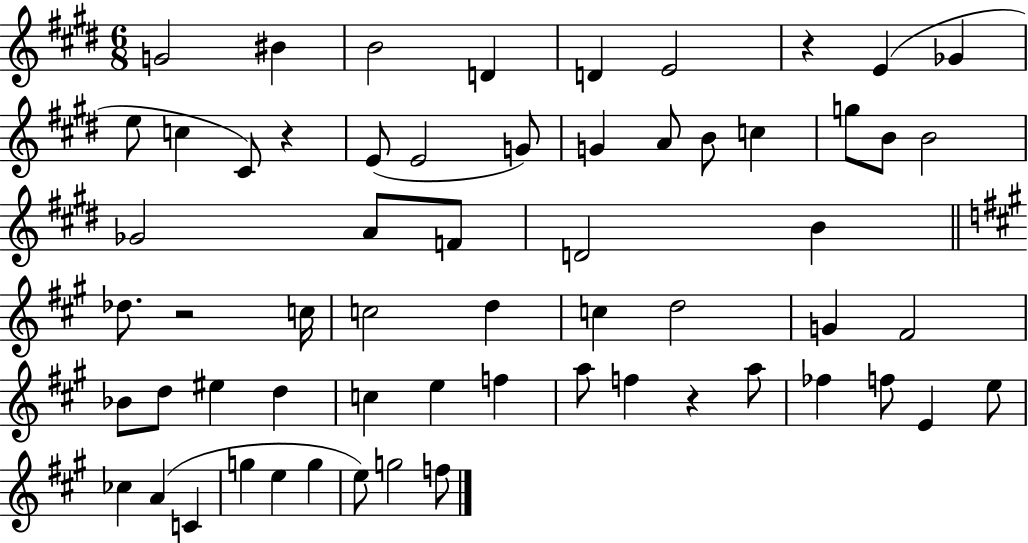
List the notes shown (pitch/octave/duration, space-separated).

G4/h B#4/q B4/h D4/q D4/q E4/h R/q E4/q Gb4/q E5/e C5/q C#4/e R/q E4/e E4/h G4/e G4/q A4/e B4/e C5/q G5/e B4/e B4/h Gb4/h A4/e F4/e D4/h B4/q Db5/e. R/h C5/s C5/h D5/q C5/q D5/h G4/q F#4/h Bb4/e D5/e E#5/q D5/q C5/q E5/q F5/q A5/e F5/q R/q A5/e Fb5/q F5/e E4/q E5/e Cb5/q A4/q C4/q G5/q E5/q G5/q E5/e G5/h F5/e